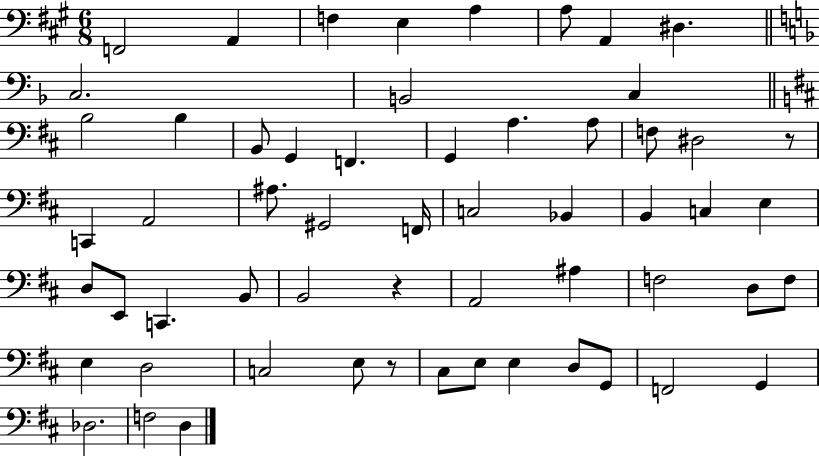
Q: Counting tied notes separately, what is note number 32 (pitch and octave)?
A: D3